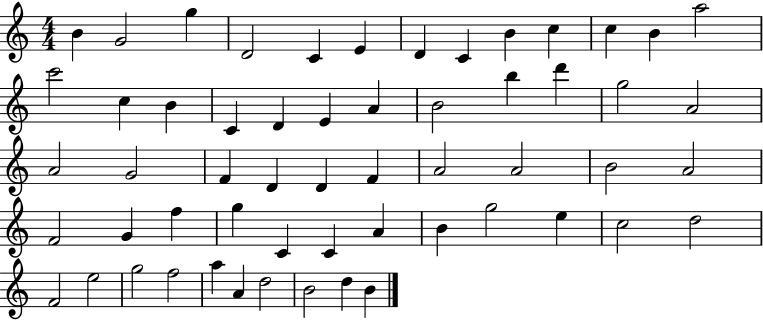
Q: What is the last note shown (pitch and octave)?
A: B4